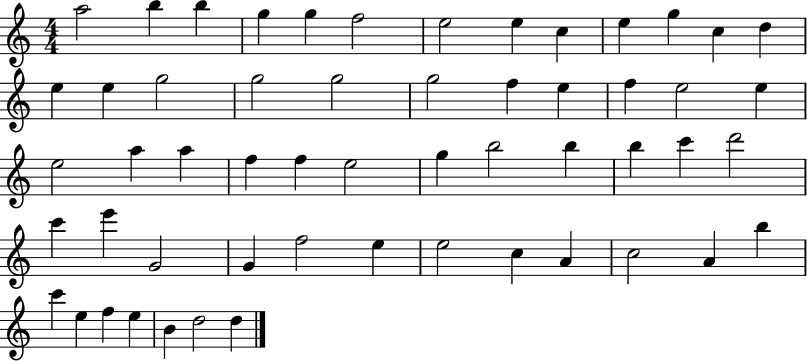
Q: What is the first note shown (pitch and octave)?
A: A5